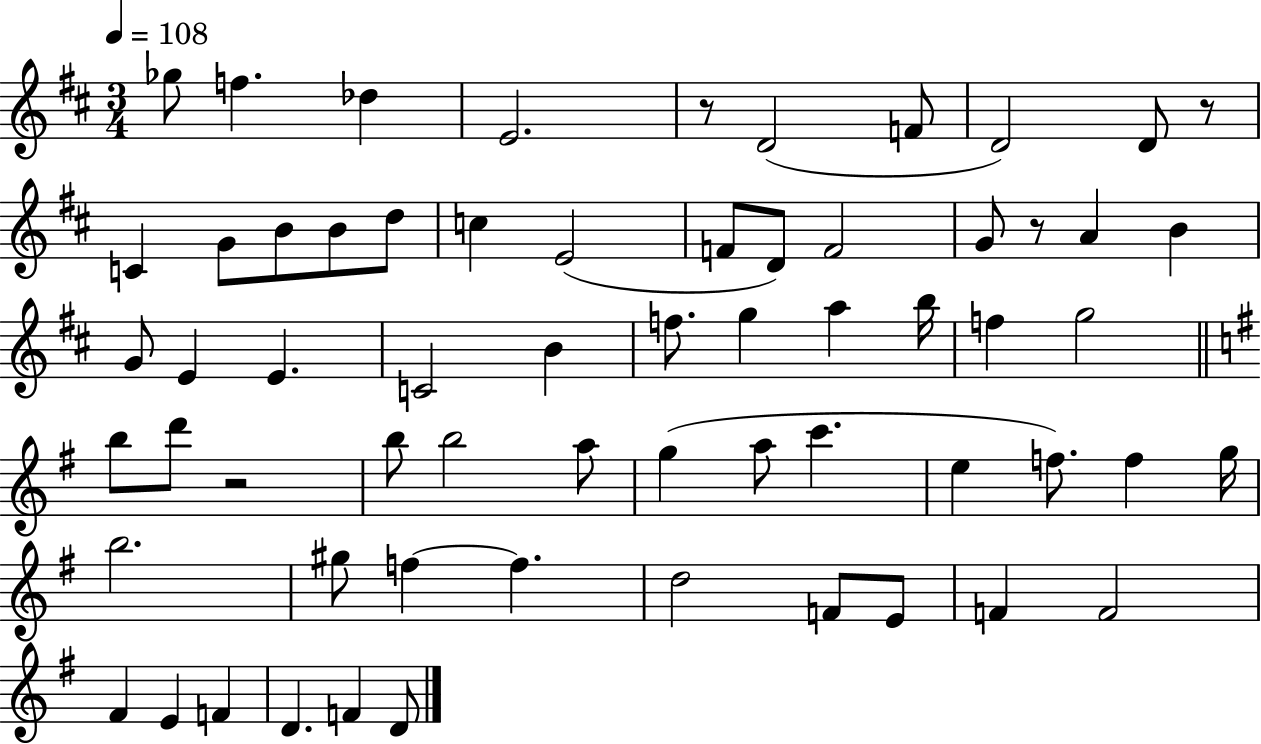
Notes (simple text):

Gb5/e F5/q. Db5/q E4/h. R/e D4/h F4/e D4/h D4/e R/e C4/q G4/e B4/e B4/e D5/e C5/q E4/h F4/e D4/e F4/h G4/e R/e A4/q B4/q G4/e E4/q E4/q. C4/h B4/q F5/e. G5/q A5/q B5/s F5/q G5/h B5/e D6/e R/h B5/e B5/h A5/e G5/q A5/e C6/q. E5/q F5/e. F5/q G5/s B5/h. G#5/e F5/q F5/q. D5/h F4/e E4/e F4/q F4/h F#4/q E4/q F4/q D4/q. F4/q D4/e